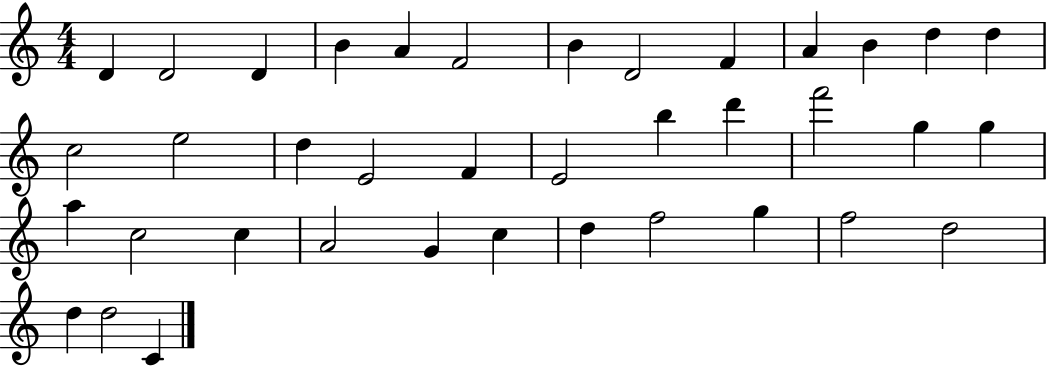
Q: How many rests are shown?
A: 0